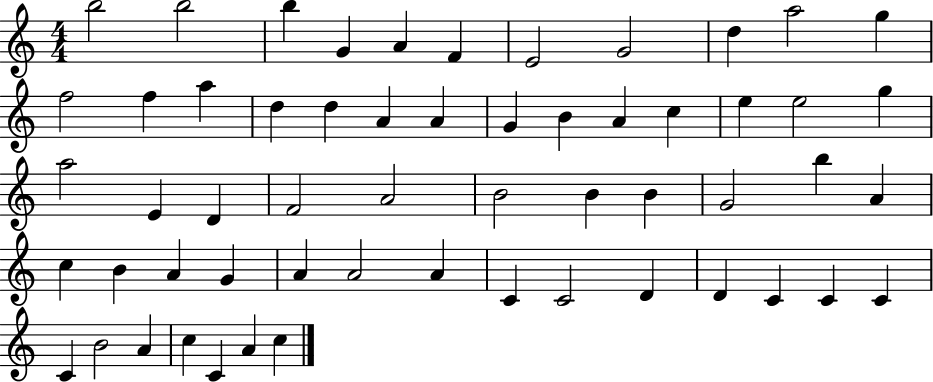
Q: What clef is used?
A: treble